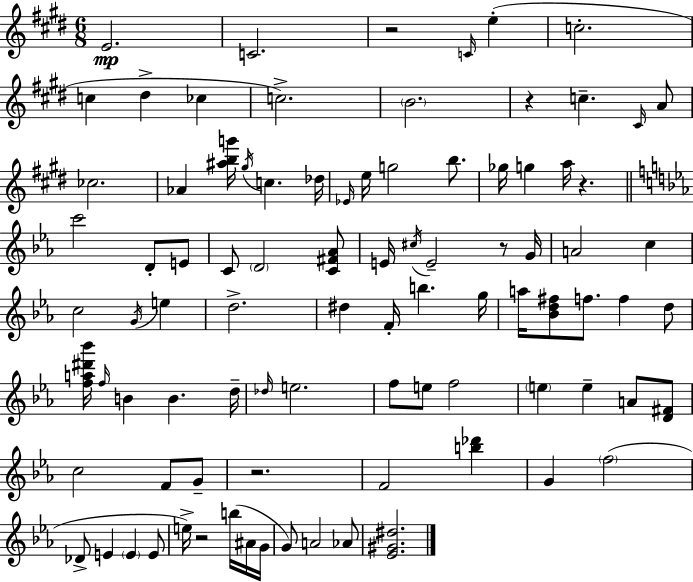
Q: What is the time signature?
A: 6/8